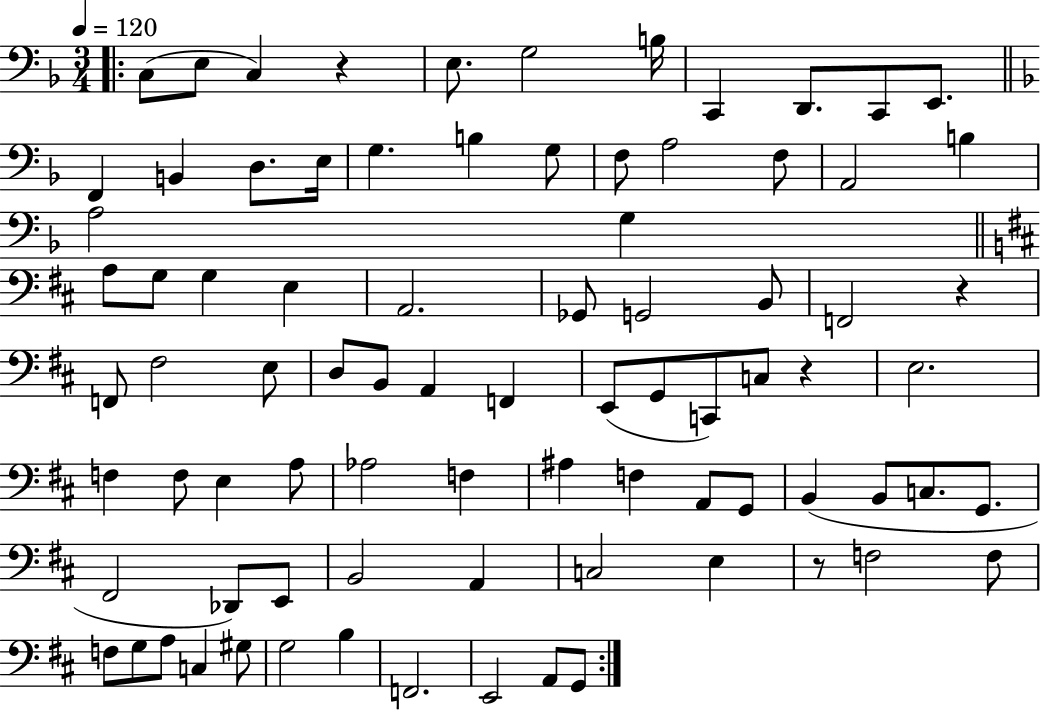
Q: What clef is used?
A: bass